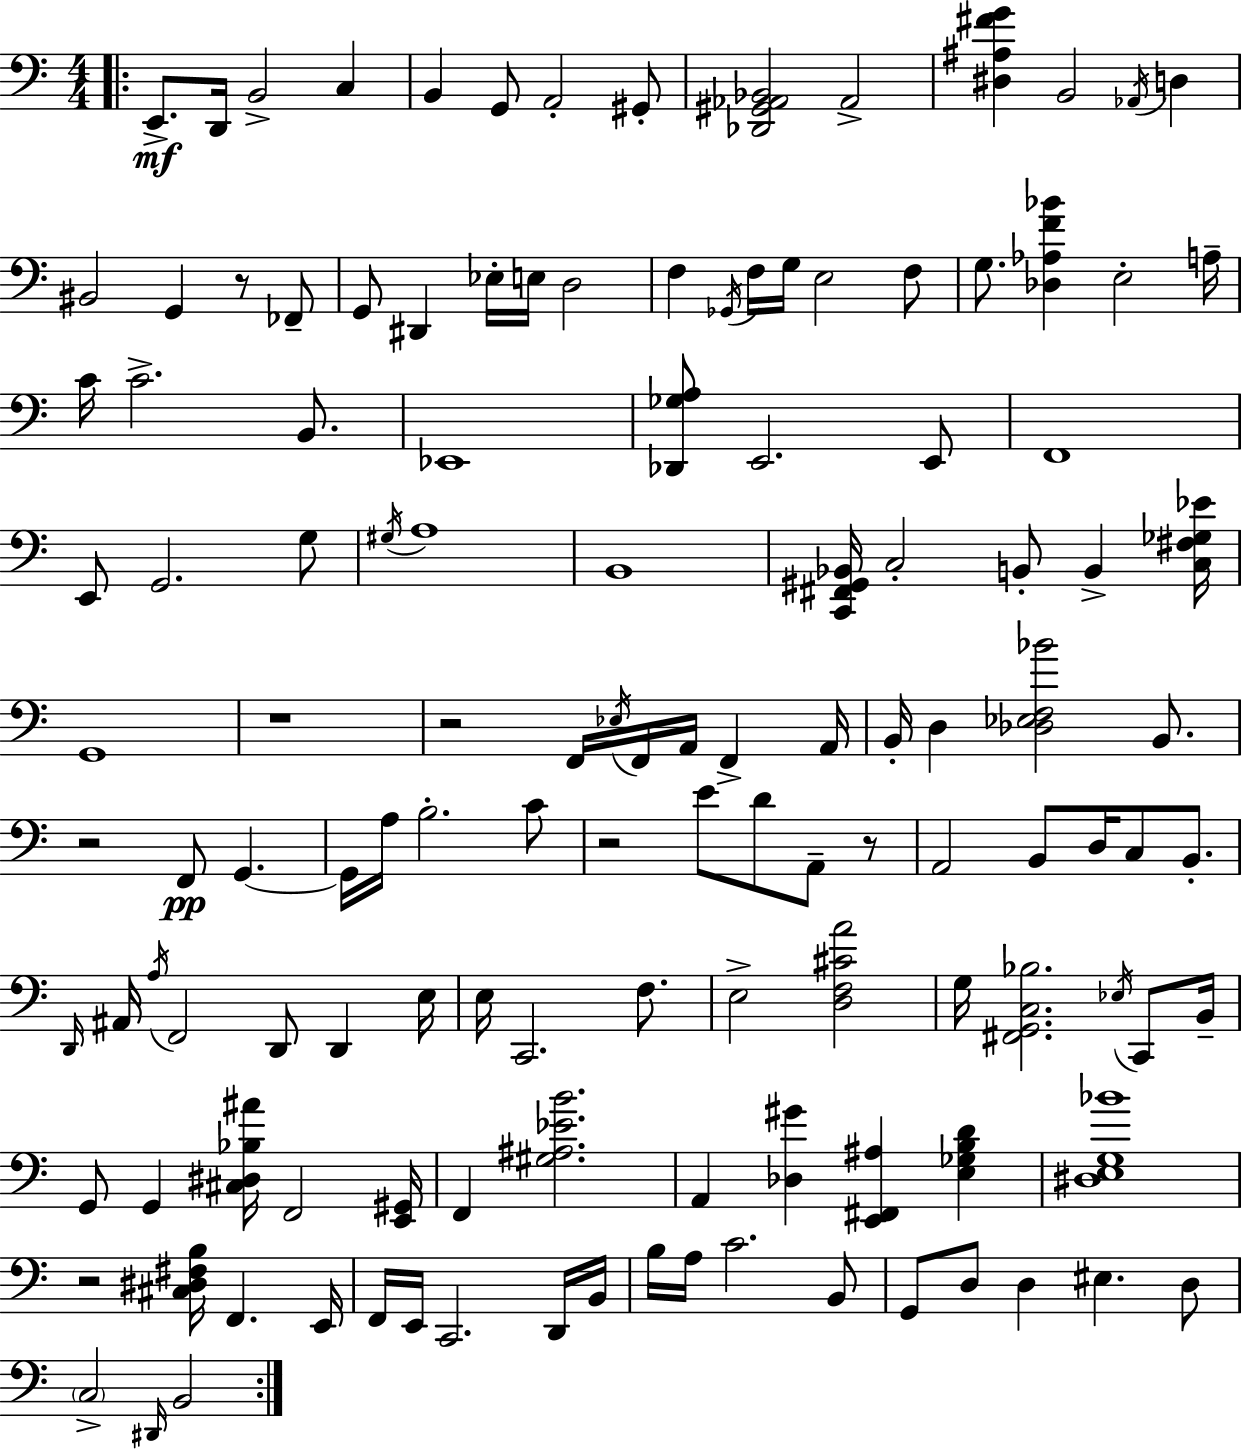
{
  \clef bass
  \numericTimeSignature
  \time 4/4
  \key c \major
  \repeat volta 2 { \bar ".|:" e,8.->\mf d,16 b,2-> c4 | b,4 g,8 a,2-. gis,8-. | <des, gis, aes, bes,>2 aes,2-> | <dis ais fis' g'>4 b,2 \acciaccatura { aes,16 } d4 | \break bis,2 g,4 r8 fes,8-- | g,8 dis,4 ees16-. e16 d2 | f4 \acciaccatura { ges,16 } f16 g16 e2 f8 | g8. <des aes f' bes'>4 e2-. a16-- | \break c'16 c'2.-> b,8. | ees,1 | <des, ges a>8 e,2. e,8 | f,1 | \break e,8 g,2. g8 | \acciaccatura { gis16 } a1 | b,1 | <c, fis, gis, bes,>16 c2-. b,8-. b,4-> <c fis ges ees'>16 | \break g,1 | r1 | r2 f,16 \acciaccatura { ees16 } f,16 a,16 f,4-> a,16 | b,16-. d4 <des ees f bes'>2 b,8. | \break r2 f,8\pp g,4.~ | g,16 a16 b2.-. c'8 | r2 e'8 d'8 a,8-- r8 | a,2 b,8 d16 c8 b,8.-. | \break \grace { d,16 } ais,16 \acciaccatura { a16 } f,2 d,8 d,4 e16 | e16 c,2. f8. | e2-> <d f cis' a'>2 | g16 <fis, g, c bes>2. \acciaccatura { ees16 } c,8 b,16-- | \break g,8 g,4 <cis dis bes ais'>16 f,2 <e, gis,>16 | f,4 <gis ais ees' b'>2. | a,4 <des gis'>4 <e, fis, ais>4 <e ges b d'>4 | <dis e g bes'>1 | \break r2 <cis dis fis b>16 f,4. e,16 | f,16 e,16 c,2. d,16 b,16 | b16 a16 c'2. b,8 | g,8 d8 d4 eis4. d8 | \break \parenthesize c2-> \grace { dis,16 } b,2 | }
}